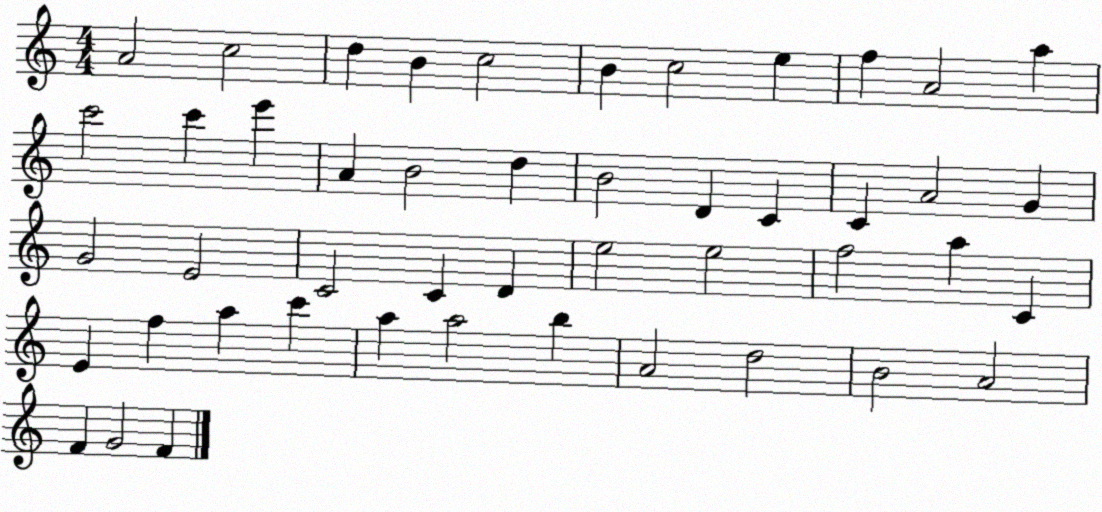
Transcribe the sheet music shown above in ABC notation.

X:1
T:
M:4/4
L:1/8
K:C
A4 c4 | d2 B2 c4 | B2 c4 e2 | f2 A4 a2 |
c'4 c'2 e'2 | A2 B4 d2 | B4 D2 C2 | C2 A4 G2 |
G4 E4 | C4 C2 D2 | e4 e4 | f4 a2 C2 |
E2 f2 a2 c'2 | a2 a4 b2 | A4 d4 | B4 A4 |
F2 G4 F2 |]